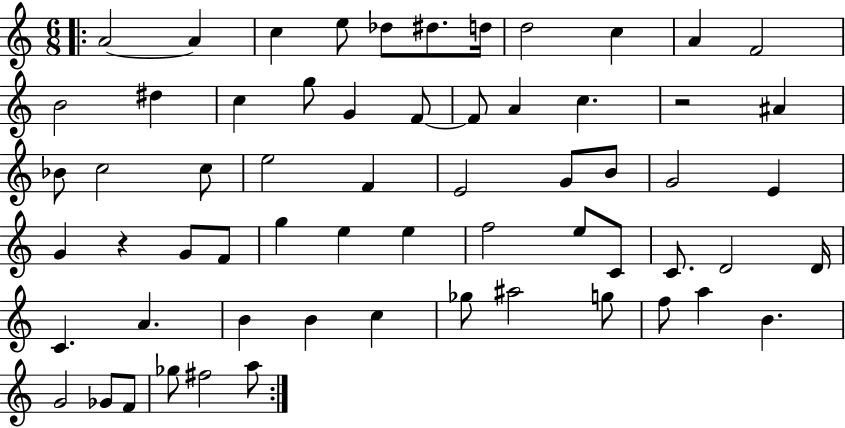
A4/h A4/q C5/q E5/e Db5/e D#5/e. D5/s D5/h C5/q A4/q F4/h B4/h D#5/q C5/q G5/e G4/q F4/e F4/e A4/q C5/q. R/h A#4/q Bb4/e C5/h C5/e E5/h F4/q E4/h G4/e B4/e G4/h E4/q G4/q R/q G4/e F4/e G5/q E5/q E5/q F5/h E5/e C4/e C4/e. D4/h D4/s C4/q. A4/q. B4/q B4/q C5/q Gb5/e A#5/h G5/e F5/e A5/q B4/q. G4/h Gb4/e F4/e Gb5/e F#5/h A5/e